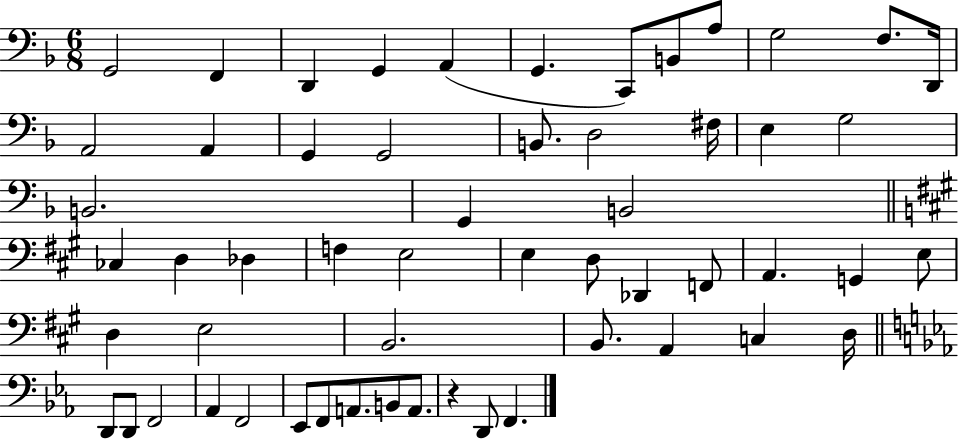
X:1
T:
M:6/8
L:1/8
K:F clef=bass
G,,4 F,,2 | D,,2 G,,2 (A,,2 | G,,3 C,,) =B,, A, | G,4 F,3/2 D,,/2 |
A,,4 A,,2 | G,,2 G,,4 | =B,,3/2 D,4 ^F,/2 | E,2 G,4 |
=B,,6 | G,,2 =B,,4 ||
K:A clef=bass
_C,2 D,2 _D,2 | =F,2 E,4 | E,2 D, _D,,2 =F,, | A,,3 =G,,2 E, |
D,2 E,4 | B,,6 | B,,3/2 A,,2 =C,2 D,/2 ||
K:Cm clef=bass
D,, D,, F,,4 | A,,2 F,,4 | E,, F,, =A,,3/2 =B,, =A,,3/2 | z2 D,, F,,3 |]